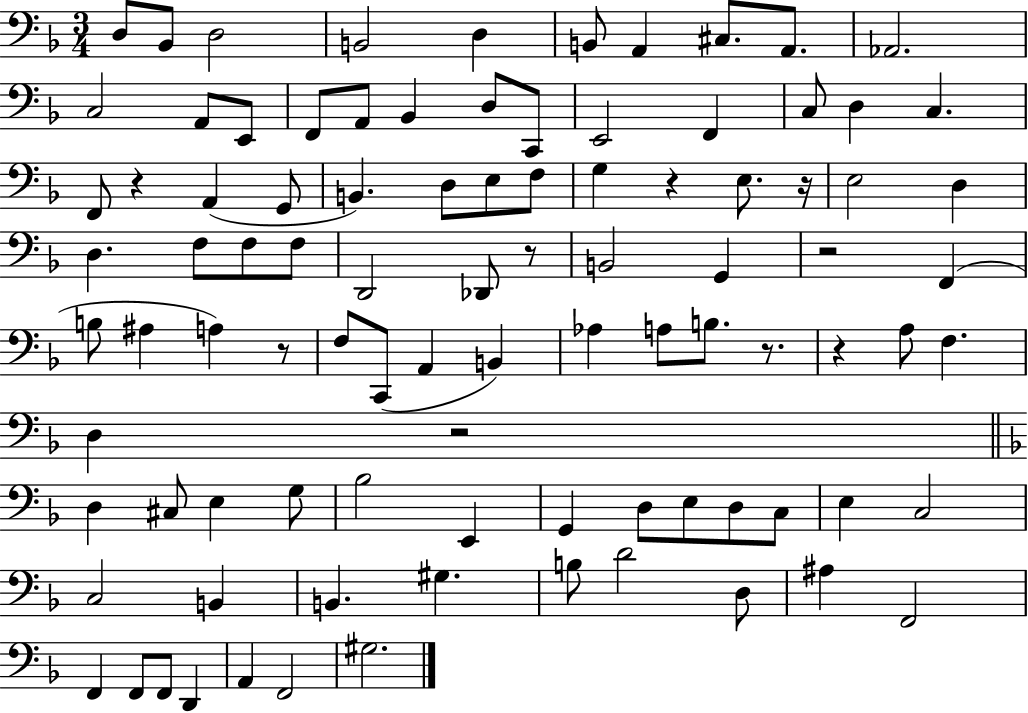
D3/e Bb2/e D3/h B2/h D3/q B2/e A2/q C#3/e. A2/e. Ab2/h. C3/h A2/e E2/e F2/e A2/e Bb2/q D3/e C2/e E2/h F2/q C3/e D3/q C3/q. F2/e R/q A2/q G2/e B2/q. D3/e E3/e F3/e G3/q R/q E3/e. R/s E3/h D3/q D3/q. F3/e F3/e F3/e D2/h Db2/e R/e B2/h G2/q R/h F2/q B3/e A#3/q A3/q R/e F3/e C2/e A2/q B2/q Ab3/q A3/e B3/e. R/e. R/q A3/e F3/q. D3/q R/h D3/q C#3/e E3/q G3/e Bb3/h E2/q G2/q D3/e E3/e D3/e C3/e E3/q C3/h C3/h B2/q B2/q. G#3/q. B3/e D4/h D3/e A#3/q F2/h F2/q F2/e F2/e D2/q A2/q F2/h G#3/h.